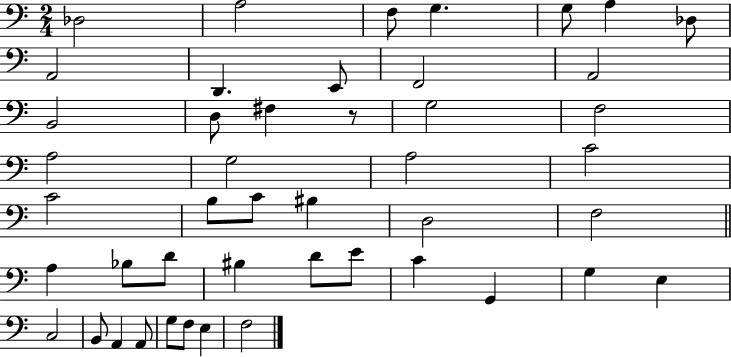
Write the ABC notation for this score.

X:1
T:
M:2/4
L:1/8
K:C clef=bass
_D,4 | A,4 | F, G,3 | G, A,2 _D, |
A,,4 | D,,3 E,, | F,,4 | A,,4 |
B,,4 | D, ^F,2 z | G,4 | F,4 |
A,4 | G,4 | A,4 | C4 |
C4 | B, C ^B,2 | D,4 | F,4 ||
K:C clef=bass
A,2 _B, D | ^B,2 D E | C2 G,,2 | G,2 E,2 |
C,4 | B,, A,,2 A,, | G, F, E,2 | F,4 |]